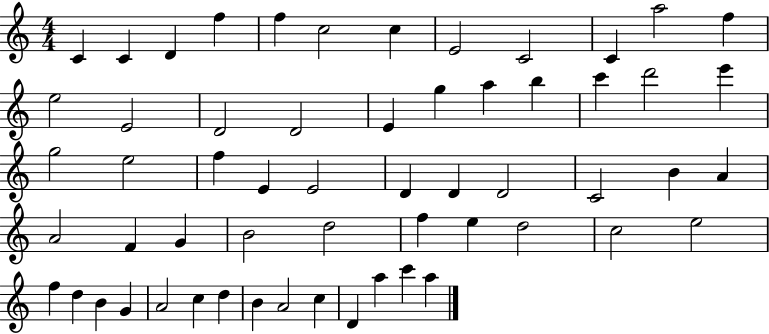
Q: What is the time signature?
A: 4/4